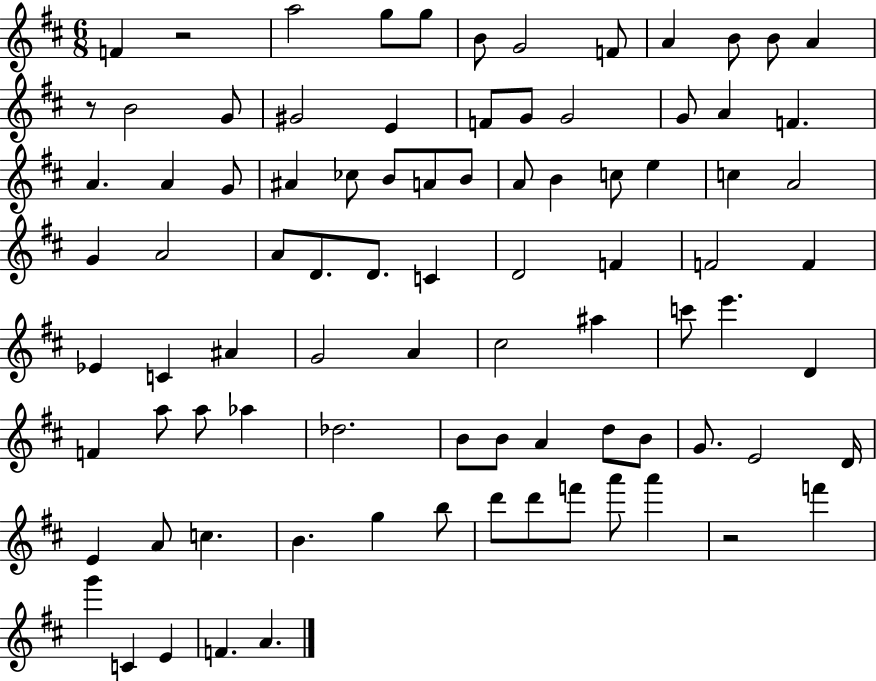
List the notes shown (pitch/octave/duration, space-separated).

F4/q R/h A5/h G5/e G5/e B4/e G4/h F4/e A4/q B4/e B4/e A4/q R/e B4/h G4/e G#4/h E4/q F4/e G4/e G4/h G4/e A4/q F4/q. A4/q. A4/q G4/e A#4/q Cb5/e B4/e A4/e B4/e A4/e B4/q C5/e E5/q C5/q A4/h G4/q A4/h A4/e D4/e. D4/e. C4/q D4/h F4/q F4/h F4/q Eb4/q C4/q A#4/q G4/h A4/q C#5/h A#5/q C6/e E6/q. D4/q F4/q A5/e A5/e Ab5/q Db5/h. B4/e B4/e A4/q D5/e B4/e G4/e. E4/h D4/s E4/q A4/e C5/q. B4/q. G5/q B5/e D6/e D6/e F6/e A6/e A6/q R/h F6/q G6/q C4/q E4/q F4/q. A4/q.